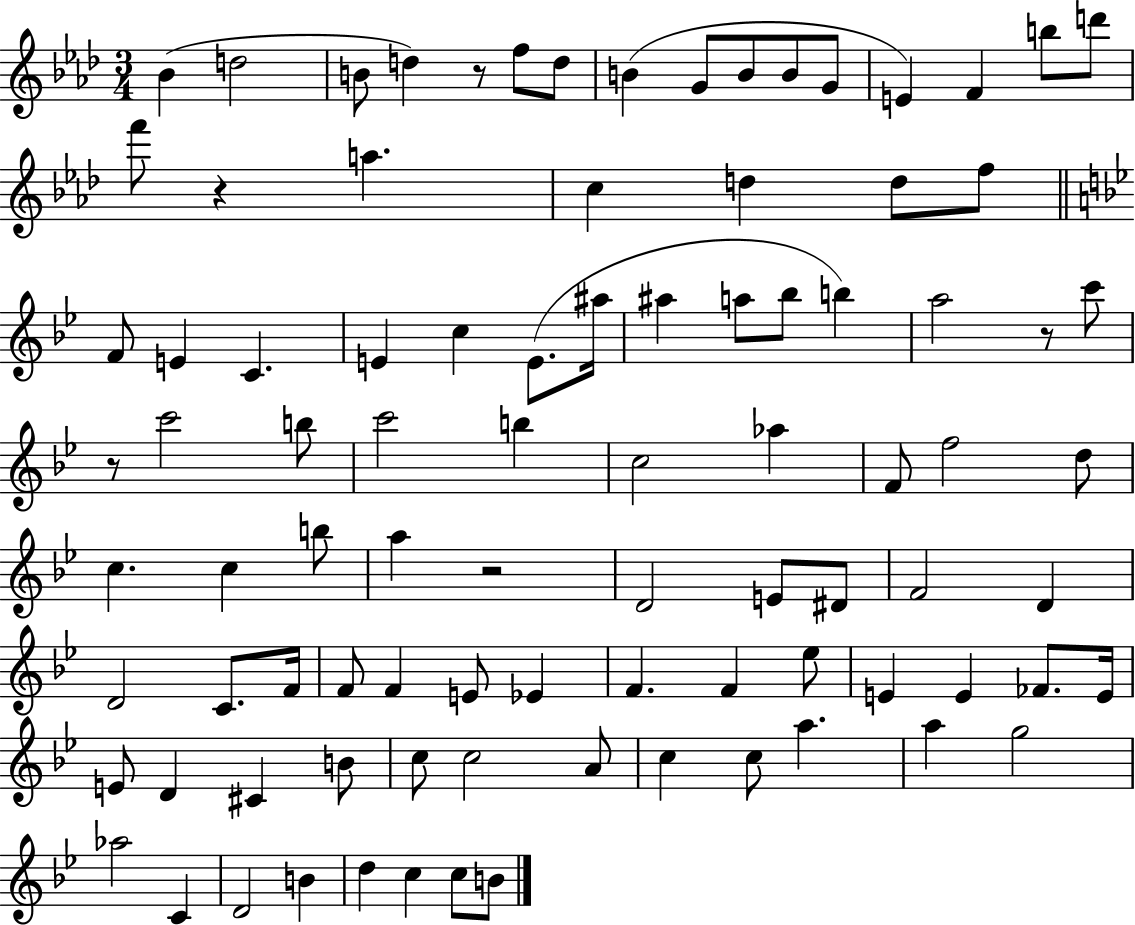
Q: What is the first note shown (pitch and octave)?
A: Bb4